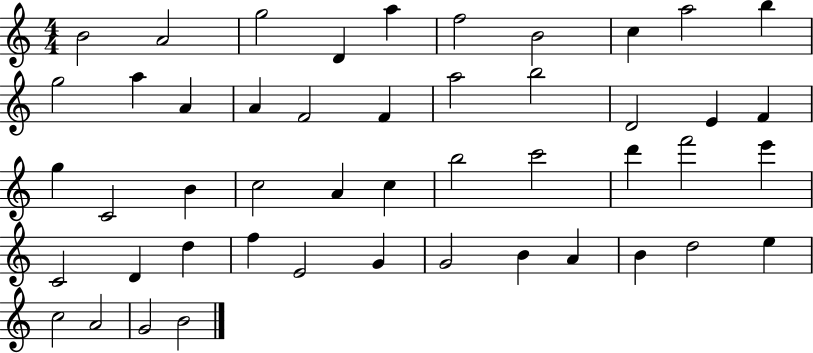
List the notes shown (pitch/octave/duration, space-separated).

B4/h A4/h G5/h D4/q A5/q F5/h B4/h C5/q A5/h B5/q G5/h A5/q A4/q A4/q F4/h F4/q A5/h B5/h D4/h E4/q F4/q G5/q C4/h B4/q C5/h A4/q C5/q B5/h C6/h D6/q F6/h E6/q C4/h D4/q D5/q F5/q E4/h G4/q G4/h B4/q A4/q B4/q D5/h E5/q C5/h A4/h G4/h B4/h